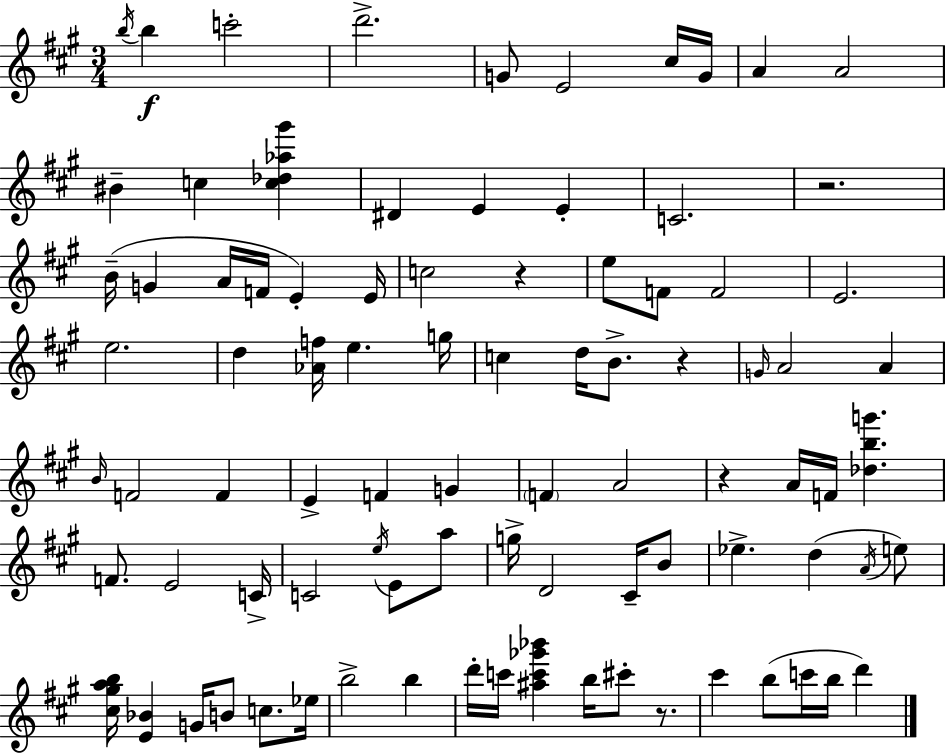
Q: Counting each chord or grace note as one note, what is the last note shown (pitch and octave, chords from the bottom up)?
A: D6